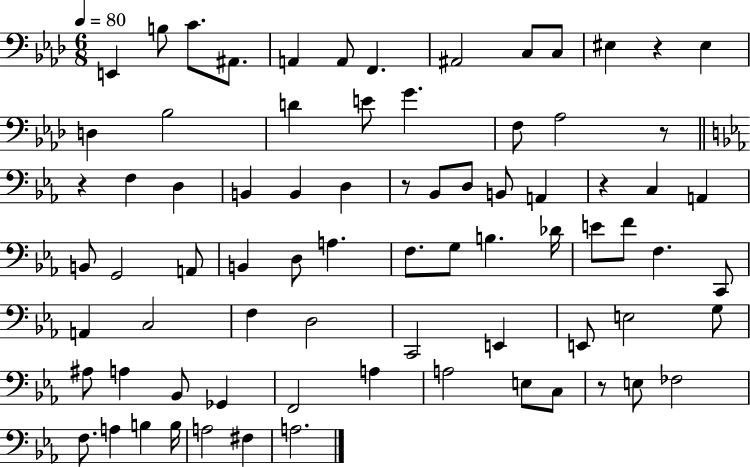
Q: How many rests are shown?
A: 6